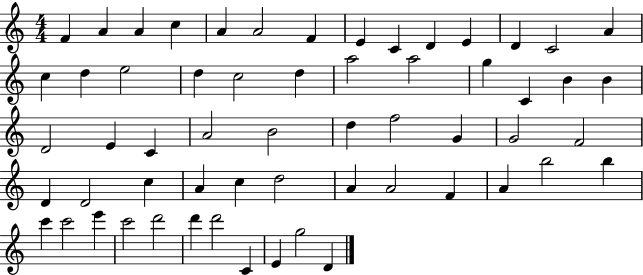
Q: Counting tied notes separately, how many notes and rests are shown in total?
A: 59